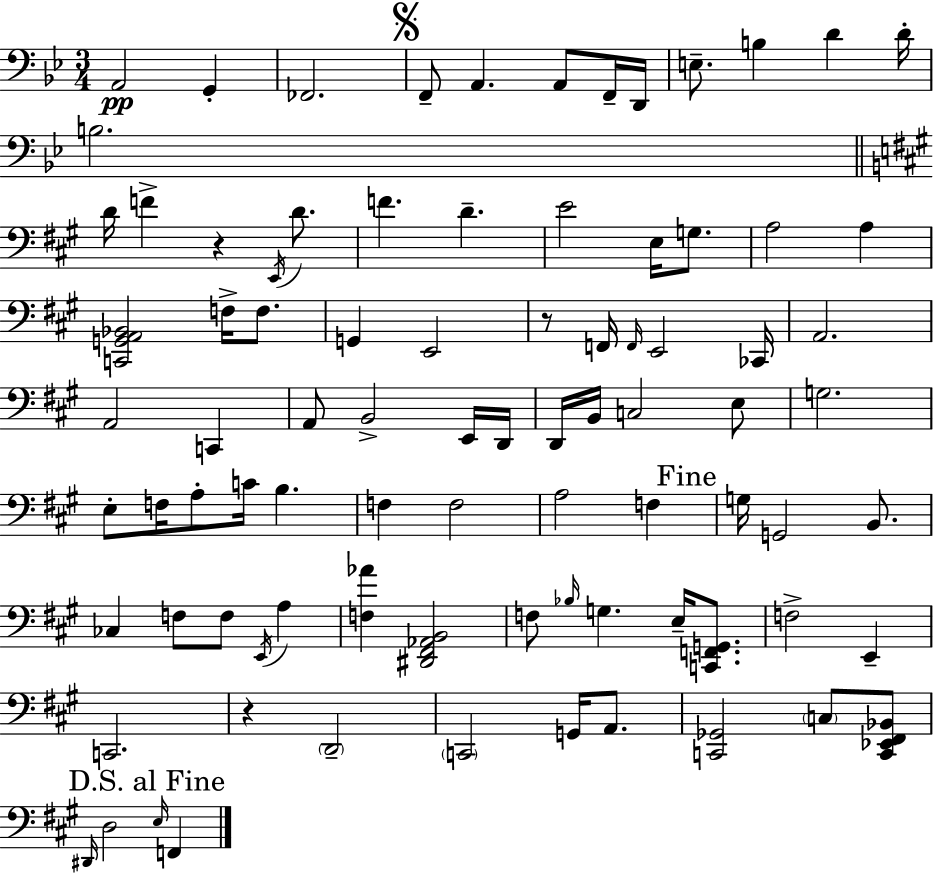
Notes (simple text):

A2/h G2/q Fb2/h. F2/e A2/q. A2/e F2/s D2/s E3/e. B3/q D4/q D4/s B3/h. D4/s F4/q R/q {E2/s} D4/e. F4/q. D4/q. E4/h E3/s G3/e. A3/h A3/q [C2,G2,A2,Bb2]/h F3/s F3/e. G2/q E2/h R/e F2/s {F2/s} E2/h Cb2/s A2/h. A2/h C2/q A2/e B2/h E2/s D2/s D2/s B2/s C3/h E3/e G3/h. E3/e F3/s A3/e C4/s B3/q. F3/q F3/h A3/h F3/q G3/s G2/h B2/e. Cb3/q F3/e F3/e {E2/s} A3/q [F3,Ab4]/q [D#2,F#2,Ab2,B2]/h F3/e {Bb3/s} G3/q. E3/s [C2,F2,G2]/e. F3/h E2/q C2/h. R/q D2/h C2/h G2/s A2/e. [C2,Gb2]/h C3/e [C2,Eb2,F#2,Bb2]/e {D#2/s} D3/h {E3/s} F2/q